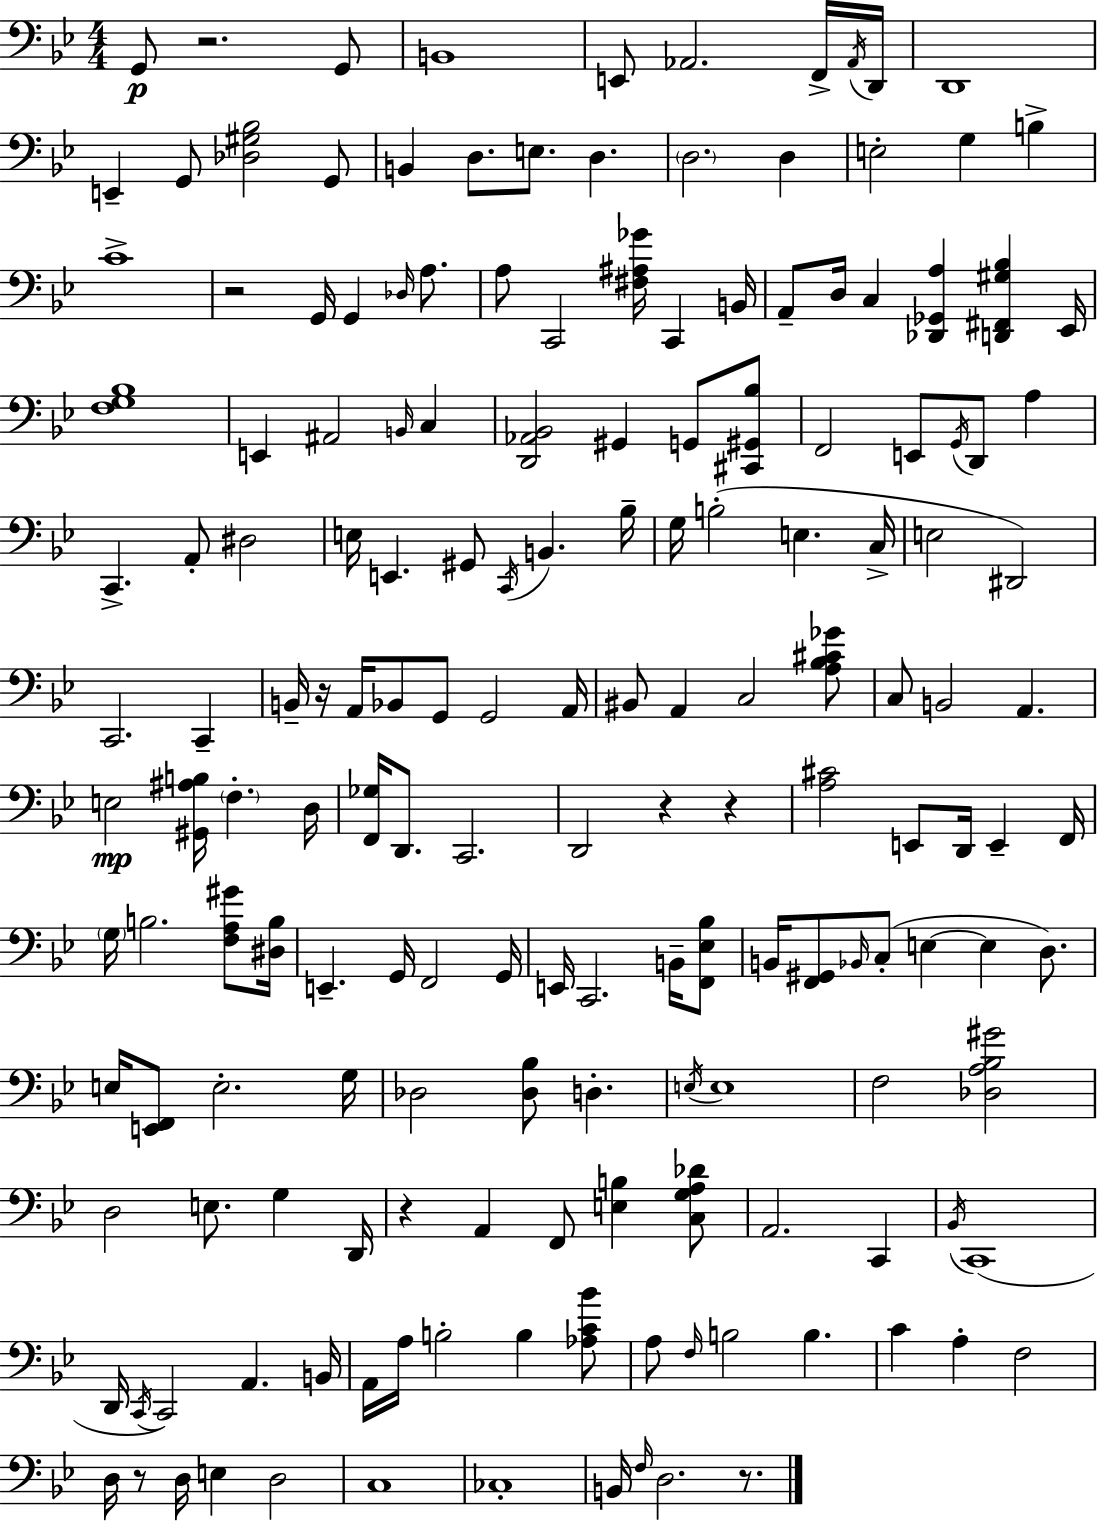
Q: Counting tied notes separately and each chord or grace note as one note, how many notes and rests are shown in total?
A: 171